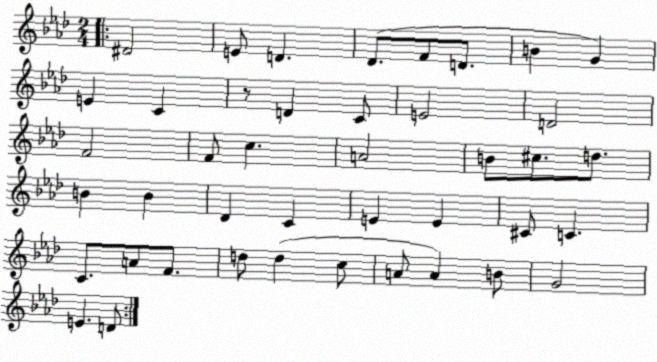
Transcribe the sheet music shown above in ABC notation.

X:1
T:
M:2/4
L:1/8
K:Ab
|: ^D4 | =E =D3 | (D3/2 F =D3/2 | =B2 G2) |
=E2 C2 | z =D2 C | =E4 | =D4 |
F4 | F c3 | =A4 | =B ^c3/2 =d3/2 |
=B2 =B2 | D2 C2 | =E2 =E2 | ^C =C3 |
C3/2 =A F3/2 | =d (=d2 c | =A =A2) =B | G4 |
=E3 =D :|